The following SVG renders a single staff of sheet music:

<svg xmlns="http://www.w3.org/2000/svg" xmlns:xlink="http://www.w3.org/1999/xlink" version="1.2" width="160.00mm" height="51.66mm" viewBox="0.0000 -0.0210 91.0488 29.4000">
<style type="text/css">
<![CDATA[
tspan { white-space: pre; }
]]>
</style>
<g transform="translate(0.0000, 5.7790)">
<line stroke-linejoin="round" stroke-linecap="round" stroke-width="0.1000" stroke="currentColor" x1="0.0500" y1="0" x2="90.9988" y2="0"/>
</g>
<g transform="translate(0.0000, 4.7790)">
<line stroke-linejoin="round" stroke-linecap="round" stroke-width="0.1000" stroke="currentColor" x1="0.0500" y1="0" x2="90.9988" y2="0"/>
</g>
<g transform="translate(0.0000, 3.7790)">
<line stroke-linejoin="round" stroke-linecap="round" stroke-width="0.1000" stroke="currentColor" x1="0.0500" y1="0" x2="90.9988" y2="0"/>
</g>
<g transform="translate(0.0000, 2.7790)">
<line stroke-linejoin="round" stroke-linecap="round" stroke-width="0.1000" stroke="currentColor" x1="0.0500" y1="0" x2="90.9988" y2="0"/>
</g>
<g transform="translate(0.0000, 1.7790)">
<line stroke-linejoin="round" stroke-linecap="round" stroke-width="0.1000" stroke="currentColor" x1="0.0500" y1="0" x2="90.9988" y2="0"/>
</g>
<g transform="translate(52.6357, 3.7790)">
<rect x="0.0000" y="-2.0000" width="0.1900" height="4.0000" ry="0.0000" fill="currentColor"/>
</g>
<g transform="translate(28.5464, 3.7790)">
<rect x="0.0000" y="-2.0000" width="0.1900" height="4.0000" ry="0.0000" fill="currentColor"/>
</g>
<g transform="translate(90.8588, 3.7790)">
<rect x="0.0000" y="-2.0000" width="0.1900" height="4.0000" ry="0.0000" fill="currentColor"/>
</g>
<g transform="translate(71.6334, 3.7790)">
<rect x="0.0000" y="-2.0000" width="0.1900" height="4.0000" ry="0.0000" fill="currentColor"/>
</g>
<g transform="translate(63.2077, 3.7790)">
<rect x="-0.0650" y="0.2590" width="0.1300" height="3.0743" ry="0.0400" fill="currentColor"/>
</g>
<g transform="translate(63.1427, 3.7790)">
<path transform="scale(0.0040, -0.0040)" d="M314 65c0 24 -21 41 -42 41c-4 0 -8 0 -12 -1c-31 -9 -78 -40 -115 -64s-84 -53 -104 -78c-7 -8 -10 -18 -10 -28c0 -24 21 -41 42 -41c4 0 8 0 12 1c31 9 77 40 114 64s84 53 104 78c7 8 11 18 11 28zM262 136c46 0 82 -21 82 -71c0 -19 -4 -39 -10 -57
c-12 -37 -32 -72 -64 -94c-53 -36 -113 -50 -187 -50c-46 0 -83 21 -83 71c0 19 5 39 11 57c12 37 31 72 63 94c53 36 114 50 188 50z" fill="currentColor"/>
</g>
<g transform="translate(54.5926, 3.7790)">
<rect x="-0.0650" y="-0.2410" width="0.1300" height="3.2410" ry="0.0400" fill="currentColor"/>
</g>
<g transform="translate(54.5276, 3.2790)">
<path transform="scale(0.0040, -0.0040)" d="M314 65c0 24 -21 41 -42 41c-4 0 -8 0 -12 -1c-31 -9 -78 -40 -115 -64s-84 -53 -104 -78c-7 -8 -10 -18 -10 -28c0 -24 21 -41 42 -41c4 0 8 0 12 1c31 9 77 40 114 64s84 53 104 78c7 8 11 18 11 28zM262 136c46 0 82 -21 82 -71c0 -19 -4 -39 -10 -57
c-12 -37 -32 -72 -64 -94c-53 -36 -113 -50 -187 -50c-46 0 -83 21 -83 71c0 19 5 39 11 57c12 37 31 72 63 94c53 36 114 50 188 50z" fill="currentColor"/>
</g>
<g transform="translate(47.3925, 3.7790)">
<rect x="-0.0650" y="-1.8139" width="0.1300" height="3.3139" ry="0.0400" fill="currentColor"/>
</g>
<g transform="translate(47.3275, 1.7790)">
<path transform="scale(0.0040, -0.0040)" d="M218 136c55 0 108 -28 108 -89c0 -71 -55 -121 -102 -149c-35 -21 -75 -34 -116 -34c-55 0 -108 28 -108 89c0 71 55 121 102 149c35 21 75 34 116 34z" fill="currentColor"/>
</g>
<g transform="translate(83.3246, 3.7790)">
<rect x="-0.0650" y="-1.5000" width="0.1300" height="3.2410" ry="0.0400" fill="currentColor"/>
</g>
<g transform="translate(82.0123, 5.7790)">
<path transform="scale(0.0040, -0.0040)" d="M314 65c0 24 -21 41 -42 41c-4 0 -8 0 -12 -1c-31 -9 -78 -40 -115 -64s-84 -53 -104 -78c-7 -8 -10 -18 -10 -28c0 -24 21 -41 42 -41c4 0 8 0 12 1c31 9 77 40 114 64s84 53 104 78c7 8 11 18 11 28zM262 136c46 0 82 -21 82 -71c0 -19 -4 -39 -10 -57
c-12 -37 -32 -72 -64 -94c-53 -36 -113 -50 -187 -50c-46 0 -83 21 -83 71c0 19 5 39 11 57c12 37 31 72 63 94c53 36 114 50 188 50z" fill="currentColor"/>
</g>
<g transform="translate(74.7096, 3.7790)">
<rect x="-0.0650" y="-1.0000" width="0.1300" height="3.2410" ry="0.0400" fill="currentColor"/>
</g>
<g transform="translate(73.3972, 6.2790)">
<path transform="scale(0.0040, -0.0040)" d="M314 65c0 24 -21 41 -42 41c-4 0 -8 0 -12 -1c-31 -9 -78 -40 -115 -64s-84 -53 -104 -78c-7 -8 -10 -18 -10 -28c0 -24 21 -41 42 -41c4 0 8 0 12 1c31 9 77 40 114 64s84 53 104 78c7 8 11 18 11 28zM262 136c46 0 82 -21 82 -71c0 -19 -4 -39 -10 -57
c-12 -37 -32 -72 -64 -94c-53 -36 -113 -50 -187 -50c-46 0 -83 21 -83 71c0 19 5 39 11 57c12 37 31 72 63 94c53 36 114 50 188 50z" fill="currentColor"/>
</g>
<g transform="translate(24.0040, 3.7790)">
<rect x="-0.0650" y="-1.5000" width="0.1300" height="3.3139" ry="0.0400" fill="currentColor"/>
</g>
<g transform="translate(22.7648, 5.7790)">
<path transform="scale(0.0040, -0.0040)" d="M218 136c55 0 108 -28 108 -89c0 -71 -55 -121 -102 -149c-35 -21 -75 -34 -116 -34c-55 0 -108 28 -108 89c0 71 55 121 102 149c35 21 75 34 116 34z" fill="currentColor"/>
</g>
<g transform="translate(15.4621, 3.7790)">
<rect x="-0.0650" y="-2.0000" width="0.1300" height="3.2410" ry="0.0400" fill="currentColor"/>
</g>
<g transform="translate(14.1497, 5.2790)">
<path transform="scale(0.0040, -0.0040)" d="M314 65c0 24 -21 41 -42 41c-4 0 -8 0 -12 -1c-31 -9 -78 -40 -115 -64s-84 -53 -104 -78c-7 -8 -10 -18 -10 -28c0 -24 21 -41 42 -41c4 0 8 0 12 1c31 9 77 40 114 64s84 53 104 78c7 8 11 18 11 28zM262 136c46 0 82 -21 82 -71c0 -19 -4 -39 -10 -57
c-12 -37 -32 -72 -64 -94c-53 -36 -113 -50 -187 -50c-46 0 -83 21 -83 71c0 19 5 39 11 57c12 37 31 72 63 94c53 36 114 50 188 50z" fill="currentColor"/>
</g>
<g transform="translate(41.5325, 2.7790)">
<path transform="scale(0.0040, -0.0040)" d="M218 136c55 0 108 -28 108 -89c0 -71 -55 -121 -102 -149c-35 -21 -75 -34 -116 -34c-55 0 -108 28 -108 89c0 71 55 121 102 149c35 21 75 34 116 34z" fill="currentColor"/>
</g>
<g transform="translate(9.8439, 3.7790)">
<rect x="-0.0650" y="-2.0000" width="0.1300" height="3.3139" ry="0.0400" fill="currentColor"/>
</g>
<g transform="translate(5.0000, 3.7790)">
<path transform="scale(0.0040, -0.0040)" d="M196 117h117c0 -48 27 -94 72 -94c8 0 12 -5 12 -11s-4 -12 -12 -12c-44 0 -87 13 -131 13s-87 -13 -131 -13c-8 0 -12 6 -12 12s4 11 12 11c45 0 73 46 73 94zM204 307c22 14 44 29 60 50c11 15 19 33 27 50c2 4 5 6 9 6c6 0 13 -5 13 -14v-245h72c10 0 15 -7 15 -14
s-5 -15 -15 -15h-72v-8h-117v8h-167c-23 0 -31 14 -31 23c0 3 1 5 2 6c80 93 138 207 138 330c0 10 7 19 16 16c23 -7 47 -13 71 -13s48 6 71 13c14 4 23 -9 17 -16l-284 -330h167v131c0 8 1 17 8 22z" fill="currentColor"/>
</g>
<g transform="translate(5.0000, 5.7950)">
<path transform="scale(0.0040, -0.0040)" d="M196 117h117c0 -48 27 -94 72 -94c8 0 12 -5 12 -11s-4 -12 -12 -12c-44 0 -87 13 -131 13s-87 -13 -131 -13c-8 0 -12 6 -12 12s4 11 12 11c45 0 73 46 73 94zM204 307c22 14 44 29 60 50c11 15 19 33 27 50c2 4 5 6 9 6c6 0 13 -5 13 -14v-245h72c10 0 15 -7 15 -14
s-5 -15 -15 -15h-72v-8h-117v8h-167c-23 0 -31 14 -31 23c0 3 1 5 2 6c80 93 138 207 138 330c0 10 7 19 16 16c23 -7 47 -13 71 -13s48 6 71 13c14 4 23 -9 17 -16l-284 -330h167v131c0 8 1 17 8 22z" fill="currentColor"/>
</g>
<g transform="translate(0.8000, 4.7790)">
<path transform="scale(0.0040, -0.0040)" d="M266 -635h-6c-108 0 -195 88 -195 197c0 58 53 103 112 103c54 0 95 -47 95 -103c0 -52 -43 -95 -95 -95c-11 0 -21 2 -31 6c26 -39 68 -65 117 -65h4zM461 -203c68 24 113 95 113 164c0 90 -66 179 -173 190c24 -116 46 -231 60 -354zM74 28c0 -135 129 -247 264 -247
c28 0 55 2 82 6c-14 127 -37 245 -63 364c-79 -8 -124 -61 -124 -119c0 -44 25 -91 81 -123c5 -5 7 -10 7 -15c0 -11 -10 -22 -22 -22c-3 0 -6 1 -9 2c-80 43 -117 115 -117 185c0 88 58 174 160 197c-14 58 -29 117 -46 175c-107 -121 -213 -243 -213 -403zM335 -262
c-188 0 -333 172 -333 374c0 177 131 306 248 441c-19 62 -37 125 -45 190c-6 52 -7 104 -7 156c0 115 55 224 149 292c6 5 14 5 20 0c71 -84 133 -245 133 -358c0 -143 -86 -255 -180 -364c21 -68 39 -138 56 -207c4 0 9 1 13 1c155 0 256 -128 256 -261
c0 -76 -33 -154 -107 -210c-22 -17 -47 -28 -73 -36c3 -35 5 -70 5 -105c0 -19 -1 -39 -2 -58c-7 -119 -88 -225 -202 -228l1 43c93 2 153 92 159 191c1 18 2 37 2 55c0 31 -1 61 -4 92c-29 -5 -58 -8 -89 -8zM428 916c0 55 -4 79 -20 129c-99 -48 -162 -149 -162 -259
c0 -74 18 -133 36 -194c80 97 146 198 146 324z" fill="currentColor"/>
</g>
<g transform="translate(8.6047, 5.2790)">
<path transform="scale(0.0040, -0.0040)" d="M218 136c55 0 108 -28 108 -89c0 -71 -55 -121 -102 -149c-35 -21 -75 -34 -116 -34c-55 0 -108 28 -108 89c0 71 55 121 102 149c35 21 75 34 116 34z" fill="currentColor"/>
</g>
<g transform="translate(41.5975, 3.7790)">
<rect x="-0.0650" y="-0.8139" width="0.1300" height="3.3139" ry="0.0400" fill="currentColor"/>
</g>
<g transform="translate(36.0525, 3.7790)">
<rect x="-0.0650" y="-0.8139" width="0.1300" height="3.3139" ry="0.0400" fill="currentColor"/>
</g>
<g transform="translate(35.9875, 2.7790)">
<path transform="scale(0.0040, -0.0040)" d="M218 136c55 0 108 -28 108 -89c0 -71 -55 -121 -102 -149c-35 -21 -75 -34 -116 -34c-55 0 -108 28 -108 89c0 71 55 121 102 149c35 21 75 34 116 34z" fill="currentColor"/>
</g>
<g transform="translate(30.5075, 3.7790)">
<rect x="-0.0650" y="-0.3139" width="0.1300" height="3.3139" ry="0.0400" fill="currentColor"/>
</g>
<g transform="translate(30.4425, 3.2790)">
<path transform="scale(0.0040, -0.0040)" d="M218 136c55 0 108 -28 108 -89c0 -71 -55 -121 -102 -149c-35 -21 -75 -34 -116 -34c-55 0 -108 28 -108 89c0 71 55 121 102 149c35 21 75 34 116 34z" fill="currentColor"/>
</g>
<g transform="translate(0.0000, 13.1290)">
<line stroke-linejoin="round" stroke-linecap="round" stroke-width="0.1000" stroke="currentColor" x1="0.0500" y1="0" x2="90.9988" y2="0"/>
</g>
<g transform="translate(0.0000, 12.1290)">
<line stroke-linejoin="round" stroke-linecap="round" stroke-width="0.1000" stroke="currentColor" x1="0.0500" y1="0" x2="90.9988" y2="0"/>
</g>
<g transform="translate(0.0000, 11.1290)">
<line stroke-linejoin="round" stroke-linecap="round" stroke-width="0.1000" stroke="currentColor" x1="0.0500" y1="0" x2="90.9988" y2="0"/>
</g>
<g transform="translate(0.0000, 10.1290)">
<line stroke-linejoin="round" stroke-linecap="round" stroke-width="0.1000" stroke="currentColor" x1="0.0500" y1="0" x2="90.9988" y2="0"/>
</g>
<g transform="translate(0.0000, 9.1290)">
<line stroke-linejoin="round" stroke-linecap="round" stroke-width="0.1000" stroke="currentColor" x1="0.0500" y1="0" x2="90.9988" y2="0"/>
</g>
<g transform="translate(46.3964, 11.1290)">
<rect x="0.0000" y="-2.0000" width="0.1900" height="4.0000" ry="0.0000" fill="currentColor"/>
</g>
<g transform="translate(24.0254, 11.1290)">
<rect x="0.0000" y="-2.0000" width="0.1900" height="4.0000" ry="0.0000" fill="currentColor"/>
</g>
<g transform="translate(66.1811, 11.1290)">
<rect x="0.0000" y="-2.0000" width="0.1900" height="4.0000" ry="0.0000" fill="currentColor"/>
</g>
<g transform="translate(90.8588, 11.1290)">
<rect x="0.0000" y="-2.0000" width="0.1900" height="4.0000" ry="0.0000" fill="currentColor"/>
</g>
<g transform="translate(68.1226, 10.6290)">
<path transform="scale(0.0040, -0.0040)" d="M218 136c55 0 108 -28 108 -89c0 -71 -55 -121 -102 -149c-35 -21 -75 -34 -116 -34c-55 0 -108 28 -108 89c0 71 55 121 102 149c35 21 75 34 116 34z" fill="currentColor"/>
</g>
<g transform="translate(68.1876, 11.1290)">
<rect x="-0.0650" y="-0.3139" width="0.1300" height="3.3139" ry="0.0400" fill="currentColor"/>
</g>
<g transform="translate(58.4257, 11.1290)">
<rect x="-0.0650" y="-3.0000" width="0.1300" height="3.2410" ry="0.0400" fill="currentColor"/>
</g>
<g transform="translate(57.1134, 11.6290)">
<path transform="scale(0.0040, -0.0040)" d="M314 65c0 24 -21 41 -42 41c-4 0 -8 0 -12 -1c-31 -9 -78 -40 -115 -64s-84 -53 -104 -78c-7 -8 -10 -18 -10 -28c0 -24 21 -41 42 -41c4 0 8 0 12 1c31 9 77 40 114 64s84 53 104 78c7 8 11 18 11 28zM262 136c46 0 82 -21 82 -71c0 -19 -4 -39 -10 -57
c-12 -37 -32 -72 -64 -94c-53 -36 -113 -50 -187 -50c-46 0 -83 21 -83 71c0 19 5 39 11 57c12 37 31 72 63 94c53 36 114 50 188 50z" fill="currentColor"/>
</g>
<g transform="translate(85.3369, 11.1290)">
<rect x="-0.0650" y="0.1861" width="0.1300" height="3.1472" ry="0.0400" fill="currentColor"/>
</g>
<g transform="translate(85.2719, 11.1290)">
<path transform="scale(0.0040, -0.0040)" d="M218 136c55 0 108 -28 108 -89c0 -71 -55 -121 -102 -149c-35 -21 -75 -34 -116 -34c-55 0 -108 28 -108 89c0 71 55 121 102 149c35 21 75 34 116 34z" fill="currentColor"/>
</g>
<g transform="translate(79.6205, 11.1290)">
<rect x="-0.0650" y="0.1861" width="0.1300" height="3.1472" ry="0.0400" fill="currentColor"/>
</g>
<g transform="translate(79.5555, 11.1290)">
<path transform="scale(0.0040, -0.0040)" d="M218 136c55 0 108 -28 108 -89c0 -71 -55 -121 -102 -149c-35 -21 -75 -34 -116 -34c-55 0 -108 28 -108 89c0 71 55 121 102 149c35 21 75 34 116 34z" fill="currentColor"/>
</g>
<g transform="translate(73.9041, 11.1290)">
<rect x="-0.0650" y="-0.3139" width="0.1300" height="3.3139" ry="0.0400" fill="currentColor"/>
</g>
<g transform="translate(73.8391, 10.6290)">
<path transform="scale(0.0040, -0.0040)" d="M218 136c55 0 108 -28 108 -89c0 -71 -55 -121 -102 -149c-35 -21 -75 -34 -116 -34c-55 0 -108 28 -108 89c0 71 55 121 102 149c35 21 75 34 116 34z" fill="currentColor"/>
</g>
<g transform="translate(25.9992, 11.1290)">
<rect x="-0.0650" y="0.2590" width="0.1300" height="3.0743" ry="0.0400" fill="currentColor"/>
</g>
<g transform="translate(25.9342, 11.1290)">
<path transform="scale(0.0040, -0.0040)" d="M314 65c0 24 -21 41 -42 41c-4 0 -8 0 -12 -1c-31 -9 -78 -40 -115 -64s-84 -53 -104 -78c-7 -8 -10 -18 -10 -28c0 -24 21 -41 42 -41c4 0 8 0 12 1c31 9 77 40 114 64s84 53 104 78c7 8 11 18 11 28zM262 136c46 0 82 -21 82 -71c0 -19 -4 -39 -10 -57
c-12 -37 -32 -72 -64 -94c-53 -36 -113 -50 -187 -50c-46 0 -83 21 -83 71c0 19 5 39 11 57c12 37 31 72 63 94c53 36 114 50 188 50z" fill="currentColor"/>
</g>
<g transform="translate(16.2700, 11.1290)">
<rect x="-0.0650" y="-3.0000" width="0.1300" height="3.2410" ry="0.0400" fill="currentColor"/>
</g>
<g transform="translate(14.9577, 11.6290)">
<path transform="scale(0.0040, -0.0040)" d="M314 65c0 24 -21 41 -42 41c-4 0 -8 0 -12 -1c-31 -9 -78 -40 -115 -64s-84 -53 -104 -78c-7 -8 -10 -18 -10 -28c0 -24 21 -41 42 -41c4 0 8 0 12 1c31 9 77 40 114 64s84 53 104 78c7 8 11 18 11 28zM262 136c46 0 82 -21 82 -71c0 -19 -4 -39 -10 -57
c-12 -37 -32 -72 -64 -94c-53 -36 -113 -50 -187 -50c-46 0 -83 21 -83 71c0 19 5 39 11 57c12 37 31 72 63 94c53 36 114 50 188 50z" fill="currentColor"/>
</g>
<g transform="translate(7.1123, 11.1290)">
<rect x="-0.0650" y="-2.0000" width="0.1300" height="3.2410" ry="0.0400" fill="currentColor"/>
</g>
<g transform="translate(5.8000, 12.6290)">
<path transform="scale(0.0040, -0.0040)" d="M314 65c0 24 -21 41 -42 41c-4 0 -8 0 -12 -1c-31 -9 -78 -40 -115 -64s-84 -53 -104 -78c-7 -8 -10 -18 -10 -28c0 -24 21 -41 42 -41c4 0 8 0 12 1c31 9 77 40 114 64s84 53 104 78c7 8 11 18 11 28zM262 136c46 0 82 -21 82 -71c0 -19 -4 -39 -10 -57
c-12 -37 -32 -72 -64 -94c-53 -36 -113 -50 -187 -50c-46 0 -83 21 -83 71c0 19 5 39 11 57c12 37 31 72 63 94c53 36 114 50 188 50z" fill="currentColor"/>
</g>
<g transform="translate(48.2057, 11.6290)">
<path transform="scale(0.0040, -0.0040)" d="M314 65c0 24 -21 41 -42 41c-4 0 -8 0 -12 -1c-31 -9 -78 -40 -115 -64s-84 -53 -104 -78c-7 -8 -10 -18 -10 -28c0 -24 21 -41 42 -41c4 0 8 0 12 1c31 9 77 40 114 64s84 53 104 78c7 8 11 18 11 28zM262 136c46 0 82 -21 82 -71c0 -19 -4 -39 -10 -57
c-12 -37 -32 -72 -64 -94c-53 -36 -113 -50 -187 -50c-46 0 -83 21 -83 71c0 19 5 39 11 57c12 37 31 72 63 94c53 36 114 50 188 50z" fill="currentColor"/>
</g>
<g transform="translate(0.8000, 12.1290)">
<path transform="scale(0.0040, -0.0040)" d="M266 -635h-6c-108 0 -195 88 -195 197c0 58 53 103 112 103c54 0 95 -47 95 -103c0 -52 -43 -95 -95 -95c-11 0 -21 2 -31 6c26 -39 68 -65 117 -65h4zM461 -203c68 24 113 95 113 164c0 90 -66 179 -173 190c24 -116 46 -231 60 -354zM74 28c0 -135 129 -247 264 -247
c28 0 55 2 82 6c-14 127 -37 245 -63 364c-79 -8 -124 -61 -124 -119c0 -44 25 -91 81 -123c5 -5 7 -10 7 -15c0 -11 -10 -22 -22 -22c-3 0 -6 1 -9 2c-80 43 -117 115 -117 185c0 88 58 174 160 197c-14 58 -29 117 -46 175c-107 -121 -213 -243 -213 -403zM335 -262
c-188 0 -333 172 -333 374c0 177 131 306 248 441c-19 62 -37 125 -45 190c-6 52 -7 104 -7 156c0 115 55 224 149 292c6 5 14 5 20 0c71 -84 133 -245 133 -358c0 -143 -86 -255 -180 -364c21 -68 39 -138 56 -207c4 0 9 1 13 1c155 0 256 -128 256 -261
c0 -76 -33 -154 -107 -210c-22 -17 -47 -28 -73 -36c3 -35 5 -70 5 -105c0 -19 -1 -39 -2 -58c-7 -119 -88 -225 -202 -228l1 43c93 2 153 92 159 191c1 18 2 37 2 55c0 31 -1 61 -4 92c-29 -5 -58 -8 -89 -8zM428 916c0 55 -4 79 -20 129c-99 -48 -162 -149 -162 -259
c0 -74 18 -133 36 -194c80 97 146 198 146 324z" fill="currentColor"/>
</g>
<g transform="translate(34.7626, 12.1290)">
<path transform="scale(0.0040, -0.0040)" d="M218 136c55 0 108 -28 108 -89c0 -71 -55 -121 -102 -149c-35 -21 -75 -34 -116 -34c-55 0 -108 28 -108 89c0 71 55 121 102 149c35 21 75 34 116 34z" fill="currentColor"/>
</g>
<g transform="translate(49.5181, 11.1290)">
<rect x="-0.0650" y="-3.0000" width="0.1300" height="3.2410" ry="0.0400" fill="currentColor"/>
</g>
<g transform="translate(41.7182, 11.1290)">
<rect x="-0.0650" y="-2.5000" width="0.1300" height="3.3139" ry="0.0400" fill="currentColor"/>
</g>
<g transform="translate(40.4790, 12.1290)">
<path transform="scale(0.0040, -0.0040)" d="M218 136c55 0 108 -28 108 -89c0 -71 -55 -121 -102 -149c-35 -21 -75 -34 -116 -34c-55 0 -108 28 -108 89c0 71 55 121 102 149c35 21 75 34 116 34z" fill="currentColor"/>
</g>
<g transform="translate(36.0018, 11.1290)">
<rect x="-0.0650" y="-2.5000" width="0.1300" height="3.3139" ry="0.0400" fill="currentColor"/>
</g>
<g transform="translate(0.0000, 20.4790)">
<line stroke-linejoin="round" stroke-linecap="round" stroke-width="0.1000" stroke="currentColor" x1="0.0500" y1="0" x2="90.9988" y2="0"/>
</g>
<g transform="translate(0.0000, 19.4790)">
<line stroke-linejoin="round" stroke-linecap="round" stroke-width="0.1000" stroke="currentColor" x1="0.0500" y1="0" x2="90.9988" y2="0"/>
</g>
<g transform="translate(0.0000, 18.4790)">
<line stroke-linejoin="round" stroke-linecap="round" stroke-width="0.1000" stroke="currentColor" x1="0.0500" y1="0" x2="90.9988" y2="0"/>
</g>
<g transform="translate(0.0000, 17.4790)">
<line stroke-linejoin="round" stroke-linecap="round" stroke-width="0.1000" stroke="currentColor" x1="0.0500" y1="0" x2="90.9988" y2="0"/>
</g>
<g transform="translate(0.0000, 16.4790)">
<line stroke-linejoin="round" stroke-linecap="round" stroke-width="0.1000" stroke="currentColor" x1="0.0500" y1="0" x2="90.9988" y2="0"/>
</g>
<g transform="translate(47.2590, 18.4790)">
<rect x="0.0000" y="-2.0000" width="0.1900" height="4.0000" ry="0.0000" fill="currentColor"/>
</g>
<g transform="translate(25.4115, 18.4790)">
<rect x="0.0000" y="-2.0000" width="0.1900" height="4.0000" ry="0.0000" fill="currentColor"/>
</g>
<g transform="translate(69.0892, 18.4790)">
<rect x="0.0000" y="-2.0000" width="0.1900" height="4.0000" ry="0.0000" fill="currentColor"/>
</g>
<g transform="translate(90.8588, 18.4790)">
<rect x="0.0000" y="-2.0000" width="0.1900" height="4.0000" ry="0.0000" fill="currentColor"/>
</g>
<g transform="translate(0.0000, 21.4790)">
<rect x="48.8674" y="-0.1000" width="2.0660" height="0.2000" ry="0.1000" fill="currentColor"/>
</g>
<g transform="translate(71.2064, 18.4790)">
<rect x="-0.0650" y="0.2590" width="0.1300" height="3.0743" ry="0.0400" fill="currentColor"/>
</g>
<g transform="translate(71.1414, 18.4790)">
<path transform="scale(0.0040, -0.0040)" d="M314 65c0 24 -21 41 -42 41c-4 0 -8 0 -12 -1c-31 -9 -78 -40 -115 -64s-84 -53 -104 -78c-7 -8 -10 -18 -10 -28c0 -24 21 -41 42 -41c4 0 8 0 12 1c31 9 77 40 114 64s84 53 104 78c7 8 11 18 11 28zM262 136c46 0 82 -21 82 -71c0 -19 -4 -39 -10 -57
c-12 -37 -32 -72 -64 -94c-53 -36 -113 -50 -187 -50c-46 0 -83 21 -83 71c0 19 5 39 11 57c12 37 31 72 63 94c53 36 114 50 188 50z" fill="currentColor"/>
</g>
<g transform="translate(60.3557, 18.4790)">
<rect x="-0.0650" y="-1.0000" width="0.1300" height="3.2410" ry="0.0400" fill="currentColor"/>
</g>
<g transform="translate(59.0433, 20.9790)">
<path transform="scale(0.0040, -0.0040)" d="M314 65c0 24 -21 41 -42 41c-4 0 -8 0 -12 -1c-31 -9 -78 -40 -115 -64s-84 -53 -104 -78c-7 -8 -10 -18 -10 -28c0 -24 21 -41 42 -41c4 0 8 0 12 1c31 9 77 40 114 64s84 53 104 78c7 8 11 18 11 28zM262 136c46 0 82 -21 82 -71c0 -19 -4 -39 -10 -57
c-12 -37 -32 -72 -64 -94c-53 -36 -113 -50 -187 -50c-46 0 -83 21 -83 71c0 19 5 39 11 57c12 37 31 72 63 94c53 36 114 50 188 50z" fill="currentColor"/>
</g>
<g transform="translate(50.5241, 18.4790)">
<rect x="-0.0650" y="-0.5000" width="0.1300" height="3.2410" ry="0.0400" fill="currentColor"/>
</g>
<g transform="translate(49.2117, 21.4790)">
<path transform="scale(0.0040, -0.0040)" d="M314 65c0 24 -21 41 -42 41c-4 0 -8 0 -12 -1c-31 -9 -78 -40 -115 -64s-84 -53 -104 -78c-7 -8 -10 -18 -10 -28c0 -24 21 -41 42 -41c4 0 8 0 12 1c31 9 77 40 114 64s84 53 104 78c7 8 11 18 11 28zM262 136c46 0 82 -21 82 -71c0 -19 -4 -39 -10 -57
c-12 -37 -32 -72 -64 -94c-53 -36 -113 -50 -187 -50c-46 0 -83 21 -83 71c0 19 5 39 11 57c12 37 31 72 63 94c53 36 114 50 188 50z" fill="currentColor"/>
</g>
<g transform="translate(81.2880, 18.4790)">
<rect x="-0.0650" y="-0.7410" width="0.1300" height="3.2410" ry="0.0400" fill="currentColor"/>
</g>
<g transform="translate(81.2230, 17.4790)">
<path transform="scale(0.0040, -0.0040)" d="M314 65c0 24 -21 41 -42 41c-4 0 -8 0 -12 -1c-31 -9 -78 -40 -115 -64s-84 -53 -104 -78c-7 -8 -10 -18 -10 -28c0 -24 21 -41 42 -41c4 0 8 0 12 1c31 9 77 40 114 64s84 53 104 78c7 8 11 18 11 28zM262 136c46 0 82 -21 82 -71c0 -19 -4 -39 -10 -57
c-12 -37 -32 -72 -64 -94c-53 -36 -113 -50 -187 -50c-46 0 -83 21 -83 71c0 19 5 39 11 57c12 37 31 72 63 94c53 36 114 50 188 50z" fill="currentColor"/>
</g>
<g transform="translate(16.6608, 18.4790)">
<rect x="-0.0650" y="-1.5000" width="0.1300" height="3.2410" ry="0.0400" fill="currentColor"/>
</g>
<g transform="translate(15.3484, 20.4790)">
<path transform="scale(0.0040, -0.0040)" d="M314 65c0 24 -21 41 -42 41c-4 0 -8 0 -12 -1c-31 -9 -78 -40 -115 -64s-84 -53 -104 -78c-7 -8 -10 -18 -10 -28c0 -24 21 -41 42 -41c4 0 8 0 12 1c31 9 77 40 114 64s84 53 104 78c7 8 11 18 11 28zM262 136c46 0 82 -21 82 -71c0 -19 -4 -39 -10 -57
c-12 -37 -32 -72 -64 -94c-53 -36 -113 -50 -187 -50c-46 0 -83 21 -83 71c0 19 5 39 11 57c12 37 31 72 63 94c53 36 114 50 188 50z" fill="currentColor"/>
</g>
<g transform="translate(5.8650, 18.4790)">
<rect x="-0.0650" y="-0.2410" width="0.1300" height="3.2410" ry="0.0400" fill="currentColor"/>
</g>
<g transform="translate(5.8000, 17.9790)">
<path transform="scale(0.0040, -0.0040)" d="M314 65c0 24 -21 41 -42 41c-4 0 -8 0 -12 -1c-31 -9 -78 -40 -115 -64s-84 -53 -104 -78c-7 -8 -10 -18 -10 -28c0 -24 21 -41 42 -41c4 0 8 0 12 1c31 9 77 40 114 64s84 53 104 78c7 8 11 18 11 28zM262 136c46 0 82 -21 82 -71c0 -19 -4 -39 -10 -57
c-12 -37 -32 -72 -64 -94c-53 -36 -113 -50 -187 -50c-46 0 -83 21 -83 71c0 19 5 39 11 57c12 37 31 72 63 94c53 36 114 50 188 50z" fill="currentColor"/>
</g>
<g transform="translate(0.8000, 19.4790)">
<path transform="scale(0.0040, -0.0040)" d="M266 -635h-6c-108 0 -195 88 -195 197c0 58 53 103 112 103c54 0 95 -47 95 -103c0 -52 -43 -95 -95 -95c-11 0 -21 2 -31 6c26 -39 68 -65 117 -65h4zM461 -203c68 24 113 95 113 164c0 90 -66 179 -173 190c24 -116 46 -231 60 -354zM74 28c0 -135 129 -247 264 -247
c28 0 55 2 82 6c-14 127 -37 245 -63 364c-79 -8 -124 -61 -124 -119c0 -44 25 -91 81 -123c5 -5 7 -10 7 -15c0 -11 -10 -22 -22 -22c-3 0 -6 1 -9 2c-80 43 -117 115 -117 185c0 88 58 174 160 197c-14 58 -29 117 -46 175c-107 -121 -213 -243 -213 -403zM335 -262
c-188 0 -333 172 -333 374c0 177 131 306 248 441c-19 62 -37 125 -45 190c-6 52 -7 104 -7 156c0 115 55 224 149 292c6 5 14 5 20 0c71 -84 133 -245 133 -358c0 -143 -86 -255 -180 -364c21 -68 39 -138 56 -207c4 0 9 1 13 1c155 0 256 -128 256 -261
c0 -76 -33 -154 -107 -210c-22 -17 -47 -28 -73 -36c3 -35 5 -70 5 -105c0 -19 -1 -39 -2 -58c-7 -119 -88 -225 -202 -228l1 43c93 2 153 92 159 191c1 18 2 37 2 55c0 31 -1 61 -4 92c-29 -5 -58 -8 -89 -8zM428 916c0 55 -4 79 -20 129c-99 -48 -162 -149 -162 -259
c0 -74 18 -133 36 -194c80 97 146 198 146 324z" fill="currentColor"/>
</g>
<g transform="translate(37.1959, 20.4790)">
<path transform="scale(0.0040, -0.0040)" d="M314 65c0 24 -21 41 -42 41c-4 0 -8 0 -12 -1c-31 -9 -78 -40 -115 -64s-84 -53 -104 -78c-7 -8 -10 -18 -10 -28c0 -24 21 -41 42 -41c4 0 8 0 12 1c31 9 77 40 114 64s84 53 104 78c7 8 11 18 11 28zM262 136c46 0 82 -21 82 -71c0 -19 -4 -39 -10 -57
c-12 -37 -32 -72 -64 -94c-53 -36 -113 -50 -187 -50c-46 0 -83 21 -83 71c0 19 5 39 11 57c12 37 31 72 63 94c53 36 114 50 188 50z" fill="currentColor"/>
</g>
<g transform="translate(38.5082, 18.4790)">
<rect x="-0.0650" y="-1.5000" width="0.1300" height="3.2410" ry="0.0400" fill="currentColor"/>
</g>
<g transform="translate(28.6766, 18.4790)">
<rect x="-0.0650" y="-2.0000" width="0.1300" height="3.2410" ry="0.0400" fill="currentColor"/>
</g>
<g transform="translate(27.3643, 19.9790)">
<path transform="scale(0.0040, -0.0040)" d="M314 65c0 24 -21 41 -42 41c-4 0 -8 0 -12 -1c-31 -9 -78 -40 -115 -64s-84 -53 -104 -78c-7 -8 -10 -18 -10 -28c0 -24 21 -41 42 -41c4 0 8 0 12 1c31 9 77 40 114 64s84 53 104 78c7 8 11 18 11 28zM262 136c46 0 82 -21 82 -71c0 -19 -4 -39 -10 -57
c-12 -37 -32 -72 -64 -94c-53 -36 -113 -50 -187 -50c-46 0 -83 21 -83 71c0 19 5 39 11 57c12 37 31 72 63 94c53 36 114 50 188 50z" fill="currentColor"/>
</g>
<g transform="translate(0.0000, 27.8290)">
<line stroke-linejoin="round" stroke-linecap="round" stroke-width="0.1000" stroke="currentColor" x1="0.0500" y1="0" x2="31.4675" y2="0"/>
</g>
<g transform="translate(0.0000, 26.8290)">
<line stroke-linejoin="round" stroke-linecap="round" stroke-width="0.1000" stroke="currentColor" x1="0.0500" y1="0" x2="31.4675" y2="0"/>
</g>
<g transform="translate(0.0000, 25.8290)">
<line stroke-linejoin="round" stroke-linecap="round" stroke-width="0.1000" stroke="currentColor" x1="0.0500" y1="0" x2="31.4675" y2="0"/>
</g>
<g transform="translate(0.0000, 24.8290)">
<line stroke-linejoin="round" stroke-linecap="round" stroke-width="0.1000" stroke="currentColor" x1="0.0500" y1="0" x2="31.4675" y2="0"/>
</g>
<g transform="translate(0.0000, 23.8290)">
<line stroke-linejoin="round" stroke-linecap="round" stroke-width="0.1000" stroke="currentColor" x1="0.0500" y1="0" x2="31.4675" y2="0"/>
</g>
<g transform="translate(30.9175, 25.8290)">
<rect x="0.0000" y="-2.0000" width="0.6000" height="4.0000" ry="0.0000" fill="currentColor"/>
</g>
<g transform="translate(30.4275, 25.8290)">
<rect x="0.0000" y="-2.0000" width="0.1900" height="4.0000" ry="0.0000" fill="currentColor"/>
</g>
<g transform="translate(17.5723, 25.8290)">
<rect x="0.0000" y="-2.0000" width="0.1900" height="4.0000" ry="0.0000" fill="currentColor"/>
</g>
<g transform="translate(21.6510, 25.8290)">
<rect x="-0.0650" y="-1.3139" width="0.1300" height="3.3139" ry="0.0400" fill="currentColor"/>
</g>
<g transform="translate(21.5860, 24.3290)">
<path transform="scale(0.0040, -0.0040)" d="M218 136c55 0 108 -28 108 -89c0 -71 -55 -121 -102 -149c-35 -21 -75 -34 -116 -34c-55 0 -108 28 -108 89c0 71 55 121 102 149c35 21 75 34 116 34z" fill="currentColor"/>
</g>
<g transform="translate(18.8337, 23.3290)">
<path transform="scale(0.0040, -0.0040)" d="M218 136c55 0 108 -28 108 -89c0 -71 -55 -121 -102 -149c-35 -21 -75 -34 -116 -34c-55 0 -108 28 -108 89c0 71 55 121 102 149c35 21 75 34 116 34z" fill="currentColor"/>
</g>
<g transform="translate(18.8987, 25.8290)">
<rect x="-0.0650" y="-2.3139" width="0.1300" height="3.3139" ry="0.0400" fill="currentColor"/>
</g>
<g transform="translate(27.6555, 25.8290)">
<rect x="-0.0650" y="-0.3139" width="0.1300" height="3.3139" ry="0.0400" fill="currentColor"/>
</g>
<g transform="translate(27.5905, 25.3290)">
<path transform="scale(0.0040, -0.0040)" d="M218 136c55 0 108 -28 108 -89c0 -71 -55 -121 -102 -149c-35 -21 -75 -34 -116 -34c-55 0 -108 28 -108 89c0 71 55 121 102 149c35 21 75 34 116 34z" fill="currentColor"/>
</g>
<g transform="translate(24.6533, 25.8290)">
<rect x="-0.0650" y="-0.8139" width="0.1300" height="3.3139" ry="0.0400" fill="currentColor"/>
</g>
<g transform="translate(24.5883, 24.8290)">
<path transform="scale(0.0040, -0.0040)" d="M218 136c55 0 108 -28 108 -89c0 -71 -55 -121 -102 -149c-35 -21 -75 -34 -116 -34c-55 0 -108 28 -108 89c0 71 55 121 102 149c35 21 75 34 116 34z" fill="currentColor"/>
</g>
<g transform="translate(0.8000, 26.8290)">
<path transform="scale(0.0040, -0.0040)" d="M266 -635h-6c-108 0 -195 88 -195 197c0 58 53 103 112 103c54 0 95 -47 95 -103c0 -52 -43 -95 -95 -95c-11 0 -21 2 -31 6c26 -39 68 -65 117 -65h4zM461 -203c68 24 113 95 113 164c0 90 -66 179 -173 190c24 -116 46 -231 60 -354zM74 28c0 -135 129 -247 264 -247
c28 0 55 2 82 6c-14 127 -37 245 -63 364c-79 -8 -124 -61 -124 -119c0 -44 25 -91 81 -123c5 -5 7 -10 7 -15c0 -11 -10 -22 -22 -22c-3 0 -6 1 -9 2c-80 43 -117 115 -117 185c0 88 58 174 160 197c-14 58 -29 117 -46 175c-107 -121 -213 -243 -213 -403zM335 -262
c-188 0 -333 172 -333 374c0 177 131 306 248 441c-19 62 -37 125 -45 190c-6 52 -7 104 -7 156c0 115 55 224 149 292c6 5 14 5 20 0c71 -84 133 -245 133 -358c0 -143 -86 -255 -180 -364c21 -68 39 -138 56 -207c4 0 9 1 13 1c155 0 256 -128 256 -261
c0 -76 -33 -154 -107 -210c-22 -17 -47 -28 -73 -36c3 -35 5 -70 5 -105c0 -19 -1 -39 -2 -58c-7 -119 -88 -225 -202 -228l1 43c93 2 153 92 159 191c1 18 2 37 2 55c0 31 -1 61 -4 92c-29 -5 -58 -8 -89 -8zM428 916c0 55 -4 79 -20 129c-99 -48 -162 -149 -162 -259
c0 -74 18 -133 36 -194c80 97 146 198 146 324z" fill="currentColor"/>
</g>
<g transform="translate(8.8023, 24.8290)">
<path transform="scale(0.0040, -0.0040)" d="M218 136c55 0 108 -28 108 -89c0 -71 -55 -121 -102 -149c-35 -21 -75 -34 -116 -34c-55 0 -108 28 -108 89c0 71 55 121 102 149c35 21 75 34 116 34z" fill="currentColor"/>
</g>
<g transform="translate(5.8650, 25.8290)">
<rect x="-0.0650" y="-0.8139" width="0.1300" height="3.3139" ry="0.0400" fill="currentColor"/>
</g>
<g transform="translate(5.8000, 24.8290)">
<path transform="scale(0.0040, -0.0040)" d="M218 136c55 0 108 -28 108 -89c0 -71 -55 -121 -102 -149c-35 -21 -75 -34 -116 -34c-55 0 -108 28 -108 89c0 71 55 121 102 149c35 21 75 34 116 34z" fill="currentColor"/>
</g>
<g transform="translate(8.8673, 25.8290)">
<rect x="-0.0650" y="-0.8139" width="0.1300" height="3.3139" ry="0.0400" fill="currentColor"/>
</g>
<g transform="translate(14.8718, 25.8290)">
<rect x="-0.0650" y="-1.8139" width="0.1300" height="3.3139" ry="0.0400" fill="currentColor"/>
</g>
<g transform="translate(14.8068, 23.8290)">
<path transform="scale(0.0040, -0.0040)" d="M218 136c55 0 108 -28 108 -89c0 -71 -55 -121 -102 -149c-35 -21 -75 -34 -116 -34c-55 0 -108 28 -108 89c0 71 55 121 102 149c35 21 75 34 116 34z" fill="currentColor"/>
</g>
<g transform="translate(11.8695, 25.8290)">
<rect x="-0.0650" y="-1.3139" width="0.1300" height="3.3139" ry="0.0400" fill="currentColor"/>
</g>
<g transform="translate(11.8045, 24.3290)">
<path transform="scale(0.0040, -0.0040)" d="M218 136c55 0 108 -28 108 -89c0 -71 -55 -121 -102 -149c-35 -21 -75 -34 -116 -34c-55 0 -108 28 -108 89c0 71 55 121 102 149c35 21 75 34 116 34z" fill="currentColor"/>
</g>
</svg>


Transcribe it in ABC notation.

X:1
T:
M:4/4
L:1/8
K:C
F2 F4 E2 | c2 d2 d2 f2 | c4 B4 | D4 E4 |
F4 A4 | B4 G2 G2 | A4 A4 | c2 c2 B2 B2 |
c4 E4 | F4 E4 | C4 D4 | B4 d4 |
d2 d2 e2 f2 | g2 e2 d2 c2 |]